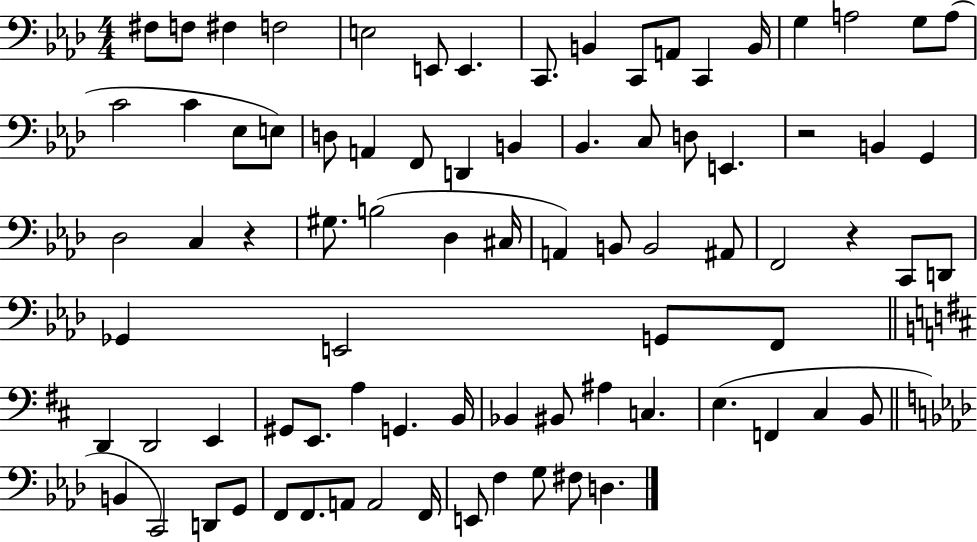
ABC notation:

X:1
T:
M:4/4
L:1/8
K:Ab clef=bass
^F, =F, ^F,2 =F,4 | =E,4 =E,, =E,,3 | C,,3/2 =B,,2 C,, =A,, C,,2 =B,,/2 | G,2 =A,4 G, (=A, |
C4 C2 E, =E,) | =D, =A,,2 F,, =D,,2 =B,,2 | B,,3 C, =D, =E,,3 | z4 =B,,2 G,,2 |
D,4 C,2 z2 | ^G,3/2 (=B,4 D,2 ^C,/2 | =A,,2) =B,, =B,,4 ^A,, | F,,4 z2 C,, =D,, |
_G,,2 =E,,4 =G,, F,, ||
K:D clef=bass
D,,2 D,,4 E,,2 | ^G,, E,,3/2 A,2 =G,,3 B,,/2 | _B,,2 ^B,, ^A,2 =C,3 | (E,3 =F,,2 C,2 B,, ||
K:Ab clef=bass
=B,,2 C,,4) =D,, G,, | F,, F,,3/2 =A,, =A,,4 F,,/2 | =E,, F,2 G, ^F, =D,3 |]